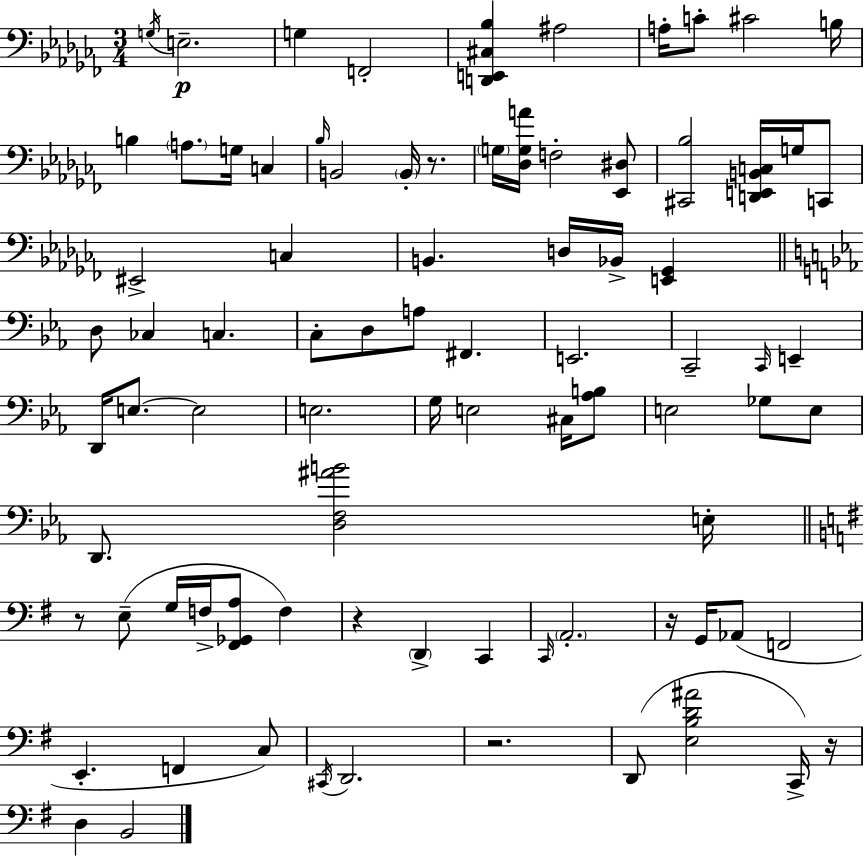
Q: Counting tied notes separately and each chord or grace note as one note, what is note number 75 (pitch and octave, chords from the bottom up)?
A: [E3,B3,D4,A#4]